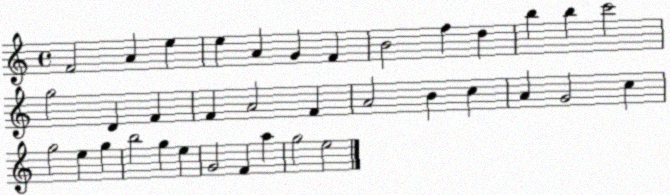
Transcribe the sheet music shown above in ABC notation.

X:1
T:
M:C
L:1/8
K:C
F4 A2 e2 | e2 A2 G2 F2 | B4 f2 d2 | b2 b2 c'4 |
g4 D2 F2 | F2 A4 F2 | A4 B2 c2 | A2 G4 c2 |
g4 e2 g2 | b4 g2 e2 | G4 F2 a2 | g4 e4 |]